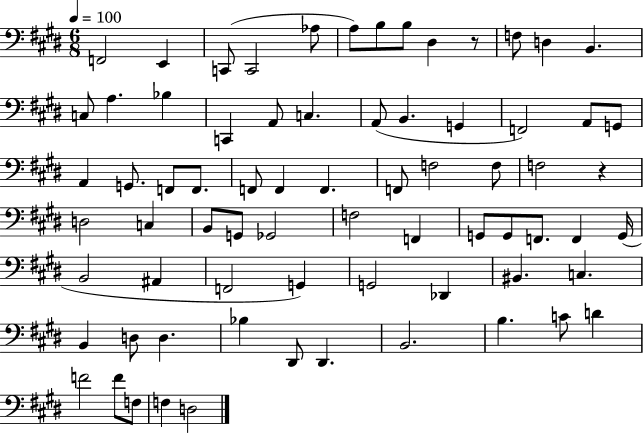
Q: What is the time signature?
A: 6/8